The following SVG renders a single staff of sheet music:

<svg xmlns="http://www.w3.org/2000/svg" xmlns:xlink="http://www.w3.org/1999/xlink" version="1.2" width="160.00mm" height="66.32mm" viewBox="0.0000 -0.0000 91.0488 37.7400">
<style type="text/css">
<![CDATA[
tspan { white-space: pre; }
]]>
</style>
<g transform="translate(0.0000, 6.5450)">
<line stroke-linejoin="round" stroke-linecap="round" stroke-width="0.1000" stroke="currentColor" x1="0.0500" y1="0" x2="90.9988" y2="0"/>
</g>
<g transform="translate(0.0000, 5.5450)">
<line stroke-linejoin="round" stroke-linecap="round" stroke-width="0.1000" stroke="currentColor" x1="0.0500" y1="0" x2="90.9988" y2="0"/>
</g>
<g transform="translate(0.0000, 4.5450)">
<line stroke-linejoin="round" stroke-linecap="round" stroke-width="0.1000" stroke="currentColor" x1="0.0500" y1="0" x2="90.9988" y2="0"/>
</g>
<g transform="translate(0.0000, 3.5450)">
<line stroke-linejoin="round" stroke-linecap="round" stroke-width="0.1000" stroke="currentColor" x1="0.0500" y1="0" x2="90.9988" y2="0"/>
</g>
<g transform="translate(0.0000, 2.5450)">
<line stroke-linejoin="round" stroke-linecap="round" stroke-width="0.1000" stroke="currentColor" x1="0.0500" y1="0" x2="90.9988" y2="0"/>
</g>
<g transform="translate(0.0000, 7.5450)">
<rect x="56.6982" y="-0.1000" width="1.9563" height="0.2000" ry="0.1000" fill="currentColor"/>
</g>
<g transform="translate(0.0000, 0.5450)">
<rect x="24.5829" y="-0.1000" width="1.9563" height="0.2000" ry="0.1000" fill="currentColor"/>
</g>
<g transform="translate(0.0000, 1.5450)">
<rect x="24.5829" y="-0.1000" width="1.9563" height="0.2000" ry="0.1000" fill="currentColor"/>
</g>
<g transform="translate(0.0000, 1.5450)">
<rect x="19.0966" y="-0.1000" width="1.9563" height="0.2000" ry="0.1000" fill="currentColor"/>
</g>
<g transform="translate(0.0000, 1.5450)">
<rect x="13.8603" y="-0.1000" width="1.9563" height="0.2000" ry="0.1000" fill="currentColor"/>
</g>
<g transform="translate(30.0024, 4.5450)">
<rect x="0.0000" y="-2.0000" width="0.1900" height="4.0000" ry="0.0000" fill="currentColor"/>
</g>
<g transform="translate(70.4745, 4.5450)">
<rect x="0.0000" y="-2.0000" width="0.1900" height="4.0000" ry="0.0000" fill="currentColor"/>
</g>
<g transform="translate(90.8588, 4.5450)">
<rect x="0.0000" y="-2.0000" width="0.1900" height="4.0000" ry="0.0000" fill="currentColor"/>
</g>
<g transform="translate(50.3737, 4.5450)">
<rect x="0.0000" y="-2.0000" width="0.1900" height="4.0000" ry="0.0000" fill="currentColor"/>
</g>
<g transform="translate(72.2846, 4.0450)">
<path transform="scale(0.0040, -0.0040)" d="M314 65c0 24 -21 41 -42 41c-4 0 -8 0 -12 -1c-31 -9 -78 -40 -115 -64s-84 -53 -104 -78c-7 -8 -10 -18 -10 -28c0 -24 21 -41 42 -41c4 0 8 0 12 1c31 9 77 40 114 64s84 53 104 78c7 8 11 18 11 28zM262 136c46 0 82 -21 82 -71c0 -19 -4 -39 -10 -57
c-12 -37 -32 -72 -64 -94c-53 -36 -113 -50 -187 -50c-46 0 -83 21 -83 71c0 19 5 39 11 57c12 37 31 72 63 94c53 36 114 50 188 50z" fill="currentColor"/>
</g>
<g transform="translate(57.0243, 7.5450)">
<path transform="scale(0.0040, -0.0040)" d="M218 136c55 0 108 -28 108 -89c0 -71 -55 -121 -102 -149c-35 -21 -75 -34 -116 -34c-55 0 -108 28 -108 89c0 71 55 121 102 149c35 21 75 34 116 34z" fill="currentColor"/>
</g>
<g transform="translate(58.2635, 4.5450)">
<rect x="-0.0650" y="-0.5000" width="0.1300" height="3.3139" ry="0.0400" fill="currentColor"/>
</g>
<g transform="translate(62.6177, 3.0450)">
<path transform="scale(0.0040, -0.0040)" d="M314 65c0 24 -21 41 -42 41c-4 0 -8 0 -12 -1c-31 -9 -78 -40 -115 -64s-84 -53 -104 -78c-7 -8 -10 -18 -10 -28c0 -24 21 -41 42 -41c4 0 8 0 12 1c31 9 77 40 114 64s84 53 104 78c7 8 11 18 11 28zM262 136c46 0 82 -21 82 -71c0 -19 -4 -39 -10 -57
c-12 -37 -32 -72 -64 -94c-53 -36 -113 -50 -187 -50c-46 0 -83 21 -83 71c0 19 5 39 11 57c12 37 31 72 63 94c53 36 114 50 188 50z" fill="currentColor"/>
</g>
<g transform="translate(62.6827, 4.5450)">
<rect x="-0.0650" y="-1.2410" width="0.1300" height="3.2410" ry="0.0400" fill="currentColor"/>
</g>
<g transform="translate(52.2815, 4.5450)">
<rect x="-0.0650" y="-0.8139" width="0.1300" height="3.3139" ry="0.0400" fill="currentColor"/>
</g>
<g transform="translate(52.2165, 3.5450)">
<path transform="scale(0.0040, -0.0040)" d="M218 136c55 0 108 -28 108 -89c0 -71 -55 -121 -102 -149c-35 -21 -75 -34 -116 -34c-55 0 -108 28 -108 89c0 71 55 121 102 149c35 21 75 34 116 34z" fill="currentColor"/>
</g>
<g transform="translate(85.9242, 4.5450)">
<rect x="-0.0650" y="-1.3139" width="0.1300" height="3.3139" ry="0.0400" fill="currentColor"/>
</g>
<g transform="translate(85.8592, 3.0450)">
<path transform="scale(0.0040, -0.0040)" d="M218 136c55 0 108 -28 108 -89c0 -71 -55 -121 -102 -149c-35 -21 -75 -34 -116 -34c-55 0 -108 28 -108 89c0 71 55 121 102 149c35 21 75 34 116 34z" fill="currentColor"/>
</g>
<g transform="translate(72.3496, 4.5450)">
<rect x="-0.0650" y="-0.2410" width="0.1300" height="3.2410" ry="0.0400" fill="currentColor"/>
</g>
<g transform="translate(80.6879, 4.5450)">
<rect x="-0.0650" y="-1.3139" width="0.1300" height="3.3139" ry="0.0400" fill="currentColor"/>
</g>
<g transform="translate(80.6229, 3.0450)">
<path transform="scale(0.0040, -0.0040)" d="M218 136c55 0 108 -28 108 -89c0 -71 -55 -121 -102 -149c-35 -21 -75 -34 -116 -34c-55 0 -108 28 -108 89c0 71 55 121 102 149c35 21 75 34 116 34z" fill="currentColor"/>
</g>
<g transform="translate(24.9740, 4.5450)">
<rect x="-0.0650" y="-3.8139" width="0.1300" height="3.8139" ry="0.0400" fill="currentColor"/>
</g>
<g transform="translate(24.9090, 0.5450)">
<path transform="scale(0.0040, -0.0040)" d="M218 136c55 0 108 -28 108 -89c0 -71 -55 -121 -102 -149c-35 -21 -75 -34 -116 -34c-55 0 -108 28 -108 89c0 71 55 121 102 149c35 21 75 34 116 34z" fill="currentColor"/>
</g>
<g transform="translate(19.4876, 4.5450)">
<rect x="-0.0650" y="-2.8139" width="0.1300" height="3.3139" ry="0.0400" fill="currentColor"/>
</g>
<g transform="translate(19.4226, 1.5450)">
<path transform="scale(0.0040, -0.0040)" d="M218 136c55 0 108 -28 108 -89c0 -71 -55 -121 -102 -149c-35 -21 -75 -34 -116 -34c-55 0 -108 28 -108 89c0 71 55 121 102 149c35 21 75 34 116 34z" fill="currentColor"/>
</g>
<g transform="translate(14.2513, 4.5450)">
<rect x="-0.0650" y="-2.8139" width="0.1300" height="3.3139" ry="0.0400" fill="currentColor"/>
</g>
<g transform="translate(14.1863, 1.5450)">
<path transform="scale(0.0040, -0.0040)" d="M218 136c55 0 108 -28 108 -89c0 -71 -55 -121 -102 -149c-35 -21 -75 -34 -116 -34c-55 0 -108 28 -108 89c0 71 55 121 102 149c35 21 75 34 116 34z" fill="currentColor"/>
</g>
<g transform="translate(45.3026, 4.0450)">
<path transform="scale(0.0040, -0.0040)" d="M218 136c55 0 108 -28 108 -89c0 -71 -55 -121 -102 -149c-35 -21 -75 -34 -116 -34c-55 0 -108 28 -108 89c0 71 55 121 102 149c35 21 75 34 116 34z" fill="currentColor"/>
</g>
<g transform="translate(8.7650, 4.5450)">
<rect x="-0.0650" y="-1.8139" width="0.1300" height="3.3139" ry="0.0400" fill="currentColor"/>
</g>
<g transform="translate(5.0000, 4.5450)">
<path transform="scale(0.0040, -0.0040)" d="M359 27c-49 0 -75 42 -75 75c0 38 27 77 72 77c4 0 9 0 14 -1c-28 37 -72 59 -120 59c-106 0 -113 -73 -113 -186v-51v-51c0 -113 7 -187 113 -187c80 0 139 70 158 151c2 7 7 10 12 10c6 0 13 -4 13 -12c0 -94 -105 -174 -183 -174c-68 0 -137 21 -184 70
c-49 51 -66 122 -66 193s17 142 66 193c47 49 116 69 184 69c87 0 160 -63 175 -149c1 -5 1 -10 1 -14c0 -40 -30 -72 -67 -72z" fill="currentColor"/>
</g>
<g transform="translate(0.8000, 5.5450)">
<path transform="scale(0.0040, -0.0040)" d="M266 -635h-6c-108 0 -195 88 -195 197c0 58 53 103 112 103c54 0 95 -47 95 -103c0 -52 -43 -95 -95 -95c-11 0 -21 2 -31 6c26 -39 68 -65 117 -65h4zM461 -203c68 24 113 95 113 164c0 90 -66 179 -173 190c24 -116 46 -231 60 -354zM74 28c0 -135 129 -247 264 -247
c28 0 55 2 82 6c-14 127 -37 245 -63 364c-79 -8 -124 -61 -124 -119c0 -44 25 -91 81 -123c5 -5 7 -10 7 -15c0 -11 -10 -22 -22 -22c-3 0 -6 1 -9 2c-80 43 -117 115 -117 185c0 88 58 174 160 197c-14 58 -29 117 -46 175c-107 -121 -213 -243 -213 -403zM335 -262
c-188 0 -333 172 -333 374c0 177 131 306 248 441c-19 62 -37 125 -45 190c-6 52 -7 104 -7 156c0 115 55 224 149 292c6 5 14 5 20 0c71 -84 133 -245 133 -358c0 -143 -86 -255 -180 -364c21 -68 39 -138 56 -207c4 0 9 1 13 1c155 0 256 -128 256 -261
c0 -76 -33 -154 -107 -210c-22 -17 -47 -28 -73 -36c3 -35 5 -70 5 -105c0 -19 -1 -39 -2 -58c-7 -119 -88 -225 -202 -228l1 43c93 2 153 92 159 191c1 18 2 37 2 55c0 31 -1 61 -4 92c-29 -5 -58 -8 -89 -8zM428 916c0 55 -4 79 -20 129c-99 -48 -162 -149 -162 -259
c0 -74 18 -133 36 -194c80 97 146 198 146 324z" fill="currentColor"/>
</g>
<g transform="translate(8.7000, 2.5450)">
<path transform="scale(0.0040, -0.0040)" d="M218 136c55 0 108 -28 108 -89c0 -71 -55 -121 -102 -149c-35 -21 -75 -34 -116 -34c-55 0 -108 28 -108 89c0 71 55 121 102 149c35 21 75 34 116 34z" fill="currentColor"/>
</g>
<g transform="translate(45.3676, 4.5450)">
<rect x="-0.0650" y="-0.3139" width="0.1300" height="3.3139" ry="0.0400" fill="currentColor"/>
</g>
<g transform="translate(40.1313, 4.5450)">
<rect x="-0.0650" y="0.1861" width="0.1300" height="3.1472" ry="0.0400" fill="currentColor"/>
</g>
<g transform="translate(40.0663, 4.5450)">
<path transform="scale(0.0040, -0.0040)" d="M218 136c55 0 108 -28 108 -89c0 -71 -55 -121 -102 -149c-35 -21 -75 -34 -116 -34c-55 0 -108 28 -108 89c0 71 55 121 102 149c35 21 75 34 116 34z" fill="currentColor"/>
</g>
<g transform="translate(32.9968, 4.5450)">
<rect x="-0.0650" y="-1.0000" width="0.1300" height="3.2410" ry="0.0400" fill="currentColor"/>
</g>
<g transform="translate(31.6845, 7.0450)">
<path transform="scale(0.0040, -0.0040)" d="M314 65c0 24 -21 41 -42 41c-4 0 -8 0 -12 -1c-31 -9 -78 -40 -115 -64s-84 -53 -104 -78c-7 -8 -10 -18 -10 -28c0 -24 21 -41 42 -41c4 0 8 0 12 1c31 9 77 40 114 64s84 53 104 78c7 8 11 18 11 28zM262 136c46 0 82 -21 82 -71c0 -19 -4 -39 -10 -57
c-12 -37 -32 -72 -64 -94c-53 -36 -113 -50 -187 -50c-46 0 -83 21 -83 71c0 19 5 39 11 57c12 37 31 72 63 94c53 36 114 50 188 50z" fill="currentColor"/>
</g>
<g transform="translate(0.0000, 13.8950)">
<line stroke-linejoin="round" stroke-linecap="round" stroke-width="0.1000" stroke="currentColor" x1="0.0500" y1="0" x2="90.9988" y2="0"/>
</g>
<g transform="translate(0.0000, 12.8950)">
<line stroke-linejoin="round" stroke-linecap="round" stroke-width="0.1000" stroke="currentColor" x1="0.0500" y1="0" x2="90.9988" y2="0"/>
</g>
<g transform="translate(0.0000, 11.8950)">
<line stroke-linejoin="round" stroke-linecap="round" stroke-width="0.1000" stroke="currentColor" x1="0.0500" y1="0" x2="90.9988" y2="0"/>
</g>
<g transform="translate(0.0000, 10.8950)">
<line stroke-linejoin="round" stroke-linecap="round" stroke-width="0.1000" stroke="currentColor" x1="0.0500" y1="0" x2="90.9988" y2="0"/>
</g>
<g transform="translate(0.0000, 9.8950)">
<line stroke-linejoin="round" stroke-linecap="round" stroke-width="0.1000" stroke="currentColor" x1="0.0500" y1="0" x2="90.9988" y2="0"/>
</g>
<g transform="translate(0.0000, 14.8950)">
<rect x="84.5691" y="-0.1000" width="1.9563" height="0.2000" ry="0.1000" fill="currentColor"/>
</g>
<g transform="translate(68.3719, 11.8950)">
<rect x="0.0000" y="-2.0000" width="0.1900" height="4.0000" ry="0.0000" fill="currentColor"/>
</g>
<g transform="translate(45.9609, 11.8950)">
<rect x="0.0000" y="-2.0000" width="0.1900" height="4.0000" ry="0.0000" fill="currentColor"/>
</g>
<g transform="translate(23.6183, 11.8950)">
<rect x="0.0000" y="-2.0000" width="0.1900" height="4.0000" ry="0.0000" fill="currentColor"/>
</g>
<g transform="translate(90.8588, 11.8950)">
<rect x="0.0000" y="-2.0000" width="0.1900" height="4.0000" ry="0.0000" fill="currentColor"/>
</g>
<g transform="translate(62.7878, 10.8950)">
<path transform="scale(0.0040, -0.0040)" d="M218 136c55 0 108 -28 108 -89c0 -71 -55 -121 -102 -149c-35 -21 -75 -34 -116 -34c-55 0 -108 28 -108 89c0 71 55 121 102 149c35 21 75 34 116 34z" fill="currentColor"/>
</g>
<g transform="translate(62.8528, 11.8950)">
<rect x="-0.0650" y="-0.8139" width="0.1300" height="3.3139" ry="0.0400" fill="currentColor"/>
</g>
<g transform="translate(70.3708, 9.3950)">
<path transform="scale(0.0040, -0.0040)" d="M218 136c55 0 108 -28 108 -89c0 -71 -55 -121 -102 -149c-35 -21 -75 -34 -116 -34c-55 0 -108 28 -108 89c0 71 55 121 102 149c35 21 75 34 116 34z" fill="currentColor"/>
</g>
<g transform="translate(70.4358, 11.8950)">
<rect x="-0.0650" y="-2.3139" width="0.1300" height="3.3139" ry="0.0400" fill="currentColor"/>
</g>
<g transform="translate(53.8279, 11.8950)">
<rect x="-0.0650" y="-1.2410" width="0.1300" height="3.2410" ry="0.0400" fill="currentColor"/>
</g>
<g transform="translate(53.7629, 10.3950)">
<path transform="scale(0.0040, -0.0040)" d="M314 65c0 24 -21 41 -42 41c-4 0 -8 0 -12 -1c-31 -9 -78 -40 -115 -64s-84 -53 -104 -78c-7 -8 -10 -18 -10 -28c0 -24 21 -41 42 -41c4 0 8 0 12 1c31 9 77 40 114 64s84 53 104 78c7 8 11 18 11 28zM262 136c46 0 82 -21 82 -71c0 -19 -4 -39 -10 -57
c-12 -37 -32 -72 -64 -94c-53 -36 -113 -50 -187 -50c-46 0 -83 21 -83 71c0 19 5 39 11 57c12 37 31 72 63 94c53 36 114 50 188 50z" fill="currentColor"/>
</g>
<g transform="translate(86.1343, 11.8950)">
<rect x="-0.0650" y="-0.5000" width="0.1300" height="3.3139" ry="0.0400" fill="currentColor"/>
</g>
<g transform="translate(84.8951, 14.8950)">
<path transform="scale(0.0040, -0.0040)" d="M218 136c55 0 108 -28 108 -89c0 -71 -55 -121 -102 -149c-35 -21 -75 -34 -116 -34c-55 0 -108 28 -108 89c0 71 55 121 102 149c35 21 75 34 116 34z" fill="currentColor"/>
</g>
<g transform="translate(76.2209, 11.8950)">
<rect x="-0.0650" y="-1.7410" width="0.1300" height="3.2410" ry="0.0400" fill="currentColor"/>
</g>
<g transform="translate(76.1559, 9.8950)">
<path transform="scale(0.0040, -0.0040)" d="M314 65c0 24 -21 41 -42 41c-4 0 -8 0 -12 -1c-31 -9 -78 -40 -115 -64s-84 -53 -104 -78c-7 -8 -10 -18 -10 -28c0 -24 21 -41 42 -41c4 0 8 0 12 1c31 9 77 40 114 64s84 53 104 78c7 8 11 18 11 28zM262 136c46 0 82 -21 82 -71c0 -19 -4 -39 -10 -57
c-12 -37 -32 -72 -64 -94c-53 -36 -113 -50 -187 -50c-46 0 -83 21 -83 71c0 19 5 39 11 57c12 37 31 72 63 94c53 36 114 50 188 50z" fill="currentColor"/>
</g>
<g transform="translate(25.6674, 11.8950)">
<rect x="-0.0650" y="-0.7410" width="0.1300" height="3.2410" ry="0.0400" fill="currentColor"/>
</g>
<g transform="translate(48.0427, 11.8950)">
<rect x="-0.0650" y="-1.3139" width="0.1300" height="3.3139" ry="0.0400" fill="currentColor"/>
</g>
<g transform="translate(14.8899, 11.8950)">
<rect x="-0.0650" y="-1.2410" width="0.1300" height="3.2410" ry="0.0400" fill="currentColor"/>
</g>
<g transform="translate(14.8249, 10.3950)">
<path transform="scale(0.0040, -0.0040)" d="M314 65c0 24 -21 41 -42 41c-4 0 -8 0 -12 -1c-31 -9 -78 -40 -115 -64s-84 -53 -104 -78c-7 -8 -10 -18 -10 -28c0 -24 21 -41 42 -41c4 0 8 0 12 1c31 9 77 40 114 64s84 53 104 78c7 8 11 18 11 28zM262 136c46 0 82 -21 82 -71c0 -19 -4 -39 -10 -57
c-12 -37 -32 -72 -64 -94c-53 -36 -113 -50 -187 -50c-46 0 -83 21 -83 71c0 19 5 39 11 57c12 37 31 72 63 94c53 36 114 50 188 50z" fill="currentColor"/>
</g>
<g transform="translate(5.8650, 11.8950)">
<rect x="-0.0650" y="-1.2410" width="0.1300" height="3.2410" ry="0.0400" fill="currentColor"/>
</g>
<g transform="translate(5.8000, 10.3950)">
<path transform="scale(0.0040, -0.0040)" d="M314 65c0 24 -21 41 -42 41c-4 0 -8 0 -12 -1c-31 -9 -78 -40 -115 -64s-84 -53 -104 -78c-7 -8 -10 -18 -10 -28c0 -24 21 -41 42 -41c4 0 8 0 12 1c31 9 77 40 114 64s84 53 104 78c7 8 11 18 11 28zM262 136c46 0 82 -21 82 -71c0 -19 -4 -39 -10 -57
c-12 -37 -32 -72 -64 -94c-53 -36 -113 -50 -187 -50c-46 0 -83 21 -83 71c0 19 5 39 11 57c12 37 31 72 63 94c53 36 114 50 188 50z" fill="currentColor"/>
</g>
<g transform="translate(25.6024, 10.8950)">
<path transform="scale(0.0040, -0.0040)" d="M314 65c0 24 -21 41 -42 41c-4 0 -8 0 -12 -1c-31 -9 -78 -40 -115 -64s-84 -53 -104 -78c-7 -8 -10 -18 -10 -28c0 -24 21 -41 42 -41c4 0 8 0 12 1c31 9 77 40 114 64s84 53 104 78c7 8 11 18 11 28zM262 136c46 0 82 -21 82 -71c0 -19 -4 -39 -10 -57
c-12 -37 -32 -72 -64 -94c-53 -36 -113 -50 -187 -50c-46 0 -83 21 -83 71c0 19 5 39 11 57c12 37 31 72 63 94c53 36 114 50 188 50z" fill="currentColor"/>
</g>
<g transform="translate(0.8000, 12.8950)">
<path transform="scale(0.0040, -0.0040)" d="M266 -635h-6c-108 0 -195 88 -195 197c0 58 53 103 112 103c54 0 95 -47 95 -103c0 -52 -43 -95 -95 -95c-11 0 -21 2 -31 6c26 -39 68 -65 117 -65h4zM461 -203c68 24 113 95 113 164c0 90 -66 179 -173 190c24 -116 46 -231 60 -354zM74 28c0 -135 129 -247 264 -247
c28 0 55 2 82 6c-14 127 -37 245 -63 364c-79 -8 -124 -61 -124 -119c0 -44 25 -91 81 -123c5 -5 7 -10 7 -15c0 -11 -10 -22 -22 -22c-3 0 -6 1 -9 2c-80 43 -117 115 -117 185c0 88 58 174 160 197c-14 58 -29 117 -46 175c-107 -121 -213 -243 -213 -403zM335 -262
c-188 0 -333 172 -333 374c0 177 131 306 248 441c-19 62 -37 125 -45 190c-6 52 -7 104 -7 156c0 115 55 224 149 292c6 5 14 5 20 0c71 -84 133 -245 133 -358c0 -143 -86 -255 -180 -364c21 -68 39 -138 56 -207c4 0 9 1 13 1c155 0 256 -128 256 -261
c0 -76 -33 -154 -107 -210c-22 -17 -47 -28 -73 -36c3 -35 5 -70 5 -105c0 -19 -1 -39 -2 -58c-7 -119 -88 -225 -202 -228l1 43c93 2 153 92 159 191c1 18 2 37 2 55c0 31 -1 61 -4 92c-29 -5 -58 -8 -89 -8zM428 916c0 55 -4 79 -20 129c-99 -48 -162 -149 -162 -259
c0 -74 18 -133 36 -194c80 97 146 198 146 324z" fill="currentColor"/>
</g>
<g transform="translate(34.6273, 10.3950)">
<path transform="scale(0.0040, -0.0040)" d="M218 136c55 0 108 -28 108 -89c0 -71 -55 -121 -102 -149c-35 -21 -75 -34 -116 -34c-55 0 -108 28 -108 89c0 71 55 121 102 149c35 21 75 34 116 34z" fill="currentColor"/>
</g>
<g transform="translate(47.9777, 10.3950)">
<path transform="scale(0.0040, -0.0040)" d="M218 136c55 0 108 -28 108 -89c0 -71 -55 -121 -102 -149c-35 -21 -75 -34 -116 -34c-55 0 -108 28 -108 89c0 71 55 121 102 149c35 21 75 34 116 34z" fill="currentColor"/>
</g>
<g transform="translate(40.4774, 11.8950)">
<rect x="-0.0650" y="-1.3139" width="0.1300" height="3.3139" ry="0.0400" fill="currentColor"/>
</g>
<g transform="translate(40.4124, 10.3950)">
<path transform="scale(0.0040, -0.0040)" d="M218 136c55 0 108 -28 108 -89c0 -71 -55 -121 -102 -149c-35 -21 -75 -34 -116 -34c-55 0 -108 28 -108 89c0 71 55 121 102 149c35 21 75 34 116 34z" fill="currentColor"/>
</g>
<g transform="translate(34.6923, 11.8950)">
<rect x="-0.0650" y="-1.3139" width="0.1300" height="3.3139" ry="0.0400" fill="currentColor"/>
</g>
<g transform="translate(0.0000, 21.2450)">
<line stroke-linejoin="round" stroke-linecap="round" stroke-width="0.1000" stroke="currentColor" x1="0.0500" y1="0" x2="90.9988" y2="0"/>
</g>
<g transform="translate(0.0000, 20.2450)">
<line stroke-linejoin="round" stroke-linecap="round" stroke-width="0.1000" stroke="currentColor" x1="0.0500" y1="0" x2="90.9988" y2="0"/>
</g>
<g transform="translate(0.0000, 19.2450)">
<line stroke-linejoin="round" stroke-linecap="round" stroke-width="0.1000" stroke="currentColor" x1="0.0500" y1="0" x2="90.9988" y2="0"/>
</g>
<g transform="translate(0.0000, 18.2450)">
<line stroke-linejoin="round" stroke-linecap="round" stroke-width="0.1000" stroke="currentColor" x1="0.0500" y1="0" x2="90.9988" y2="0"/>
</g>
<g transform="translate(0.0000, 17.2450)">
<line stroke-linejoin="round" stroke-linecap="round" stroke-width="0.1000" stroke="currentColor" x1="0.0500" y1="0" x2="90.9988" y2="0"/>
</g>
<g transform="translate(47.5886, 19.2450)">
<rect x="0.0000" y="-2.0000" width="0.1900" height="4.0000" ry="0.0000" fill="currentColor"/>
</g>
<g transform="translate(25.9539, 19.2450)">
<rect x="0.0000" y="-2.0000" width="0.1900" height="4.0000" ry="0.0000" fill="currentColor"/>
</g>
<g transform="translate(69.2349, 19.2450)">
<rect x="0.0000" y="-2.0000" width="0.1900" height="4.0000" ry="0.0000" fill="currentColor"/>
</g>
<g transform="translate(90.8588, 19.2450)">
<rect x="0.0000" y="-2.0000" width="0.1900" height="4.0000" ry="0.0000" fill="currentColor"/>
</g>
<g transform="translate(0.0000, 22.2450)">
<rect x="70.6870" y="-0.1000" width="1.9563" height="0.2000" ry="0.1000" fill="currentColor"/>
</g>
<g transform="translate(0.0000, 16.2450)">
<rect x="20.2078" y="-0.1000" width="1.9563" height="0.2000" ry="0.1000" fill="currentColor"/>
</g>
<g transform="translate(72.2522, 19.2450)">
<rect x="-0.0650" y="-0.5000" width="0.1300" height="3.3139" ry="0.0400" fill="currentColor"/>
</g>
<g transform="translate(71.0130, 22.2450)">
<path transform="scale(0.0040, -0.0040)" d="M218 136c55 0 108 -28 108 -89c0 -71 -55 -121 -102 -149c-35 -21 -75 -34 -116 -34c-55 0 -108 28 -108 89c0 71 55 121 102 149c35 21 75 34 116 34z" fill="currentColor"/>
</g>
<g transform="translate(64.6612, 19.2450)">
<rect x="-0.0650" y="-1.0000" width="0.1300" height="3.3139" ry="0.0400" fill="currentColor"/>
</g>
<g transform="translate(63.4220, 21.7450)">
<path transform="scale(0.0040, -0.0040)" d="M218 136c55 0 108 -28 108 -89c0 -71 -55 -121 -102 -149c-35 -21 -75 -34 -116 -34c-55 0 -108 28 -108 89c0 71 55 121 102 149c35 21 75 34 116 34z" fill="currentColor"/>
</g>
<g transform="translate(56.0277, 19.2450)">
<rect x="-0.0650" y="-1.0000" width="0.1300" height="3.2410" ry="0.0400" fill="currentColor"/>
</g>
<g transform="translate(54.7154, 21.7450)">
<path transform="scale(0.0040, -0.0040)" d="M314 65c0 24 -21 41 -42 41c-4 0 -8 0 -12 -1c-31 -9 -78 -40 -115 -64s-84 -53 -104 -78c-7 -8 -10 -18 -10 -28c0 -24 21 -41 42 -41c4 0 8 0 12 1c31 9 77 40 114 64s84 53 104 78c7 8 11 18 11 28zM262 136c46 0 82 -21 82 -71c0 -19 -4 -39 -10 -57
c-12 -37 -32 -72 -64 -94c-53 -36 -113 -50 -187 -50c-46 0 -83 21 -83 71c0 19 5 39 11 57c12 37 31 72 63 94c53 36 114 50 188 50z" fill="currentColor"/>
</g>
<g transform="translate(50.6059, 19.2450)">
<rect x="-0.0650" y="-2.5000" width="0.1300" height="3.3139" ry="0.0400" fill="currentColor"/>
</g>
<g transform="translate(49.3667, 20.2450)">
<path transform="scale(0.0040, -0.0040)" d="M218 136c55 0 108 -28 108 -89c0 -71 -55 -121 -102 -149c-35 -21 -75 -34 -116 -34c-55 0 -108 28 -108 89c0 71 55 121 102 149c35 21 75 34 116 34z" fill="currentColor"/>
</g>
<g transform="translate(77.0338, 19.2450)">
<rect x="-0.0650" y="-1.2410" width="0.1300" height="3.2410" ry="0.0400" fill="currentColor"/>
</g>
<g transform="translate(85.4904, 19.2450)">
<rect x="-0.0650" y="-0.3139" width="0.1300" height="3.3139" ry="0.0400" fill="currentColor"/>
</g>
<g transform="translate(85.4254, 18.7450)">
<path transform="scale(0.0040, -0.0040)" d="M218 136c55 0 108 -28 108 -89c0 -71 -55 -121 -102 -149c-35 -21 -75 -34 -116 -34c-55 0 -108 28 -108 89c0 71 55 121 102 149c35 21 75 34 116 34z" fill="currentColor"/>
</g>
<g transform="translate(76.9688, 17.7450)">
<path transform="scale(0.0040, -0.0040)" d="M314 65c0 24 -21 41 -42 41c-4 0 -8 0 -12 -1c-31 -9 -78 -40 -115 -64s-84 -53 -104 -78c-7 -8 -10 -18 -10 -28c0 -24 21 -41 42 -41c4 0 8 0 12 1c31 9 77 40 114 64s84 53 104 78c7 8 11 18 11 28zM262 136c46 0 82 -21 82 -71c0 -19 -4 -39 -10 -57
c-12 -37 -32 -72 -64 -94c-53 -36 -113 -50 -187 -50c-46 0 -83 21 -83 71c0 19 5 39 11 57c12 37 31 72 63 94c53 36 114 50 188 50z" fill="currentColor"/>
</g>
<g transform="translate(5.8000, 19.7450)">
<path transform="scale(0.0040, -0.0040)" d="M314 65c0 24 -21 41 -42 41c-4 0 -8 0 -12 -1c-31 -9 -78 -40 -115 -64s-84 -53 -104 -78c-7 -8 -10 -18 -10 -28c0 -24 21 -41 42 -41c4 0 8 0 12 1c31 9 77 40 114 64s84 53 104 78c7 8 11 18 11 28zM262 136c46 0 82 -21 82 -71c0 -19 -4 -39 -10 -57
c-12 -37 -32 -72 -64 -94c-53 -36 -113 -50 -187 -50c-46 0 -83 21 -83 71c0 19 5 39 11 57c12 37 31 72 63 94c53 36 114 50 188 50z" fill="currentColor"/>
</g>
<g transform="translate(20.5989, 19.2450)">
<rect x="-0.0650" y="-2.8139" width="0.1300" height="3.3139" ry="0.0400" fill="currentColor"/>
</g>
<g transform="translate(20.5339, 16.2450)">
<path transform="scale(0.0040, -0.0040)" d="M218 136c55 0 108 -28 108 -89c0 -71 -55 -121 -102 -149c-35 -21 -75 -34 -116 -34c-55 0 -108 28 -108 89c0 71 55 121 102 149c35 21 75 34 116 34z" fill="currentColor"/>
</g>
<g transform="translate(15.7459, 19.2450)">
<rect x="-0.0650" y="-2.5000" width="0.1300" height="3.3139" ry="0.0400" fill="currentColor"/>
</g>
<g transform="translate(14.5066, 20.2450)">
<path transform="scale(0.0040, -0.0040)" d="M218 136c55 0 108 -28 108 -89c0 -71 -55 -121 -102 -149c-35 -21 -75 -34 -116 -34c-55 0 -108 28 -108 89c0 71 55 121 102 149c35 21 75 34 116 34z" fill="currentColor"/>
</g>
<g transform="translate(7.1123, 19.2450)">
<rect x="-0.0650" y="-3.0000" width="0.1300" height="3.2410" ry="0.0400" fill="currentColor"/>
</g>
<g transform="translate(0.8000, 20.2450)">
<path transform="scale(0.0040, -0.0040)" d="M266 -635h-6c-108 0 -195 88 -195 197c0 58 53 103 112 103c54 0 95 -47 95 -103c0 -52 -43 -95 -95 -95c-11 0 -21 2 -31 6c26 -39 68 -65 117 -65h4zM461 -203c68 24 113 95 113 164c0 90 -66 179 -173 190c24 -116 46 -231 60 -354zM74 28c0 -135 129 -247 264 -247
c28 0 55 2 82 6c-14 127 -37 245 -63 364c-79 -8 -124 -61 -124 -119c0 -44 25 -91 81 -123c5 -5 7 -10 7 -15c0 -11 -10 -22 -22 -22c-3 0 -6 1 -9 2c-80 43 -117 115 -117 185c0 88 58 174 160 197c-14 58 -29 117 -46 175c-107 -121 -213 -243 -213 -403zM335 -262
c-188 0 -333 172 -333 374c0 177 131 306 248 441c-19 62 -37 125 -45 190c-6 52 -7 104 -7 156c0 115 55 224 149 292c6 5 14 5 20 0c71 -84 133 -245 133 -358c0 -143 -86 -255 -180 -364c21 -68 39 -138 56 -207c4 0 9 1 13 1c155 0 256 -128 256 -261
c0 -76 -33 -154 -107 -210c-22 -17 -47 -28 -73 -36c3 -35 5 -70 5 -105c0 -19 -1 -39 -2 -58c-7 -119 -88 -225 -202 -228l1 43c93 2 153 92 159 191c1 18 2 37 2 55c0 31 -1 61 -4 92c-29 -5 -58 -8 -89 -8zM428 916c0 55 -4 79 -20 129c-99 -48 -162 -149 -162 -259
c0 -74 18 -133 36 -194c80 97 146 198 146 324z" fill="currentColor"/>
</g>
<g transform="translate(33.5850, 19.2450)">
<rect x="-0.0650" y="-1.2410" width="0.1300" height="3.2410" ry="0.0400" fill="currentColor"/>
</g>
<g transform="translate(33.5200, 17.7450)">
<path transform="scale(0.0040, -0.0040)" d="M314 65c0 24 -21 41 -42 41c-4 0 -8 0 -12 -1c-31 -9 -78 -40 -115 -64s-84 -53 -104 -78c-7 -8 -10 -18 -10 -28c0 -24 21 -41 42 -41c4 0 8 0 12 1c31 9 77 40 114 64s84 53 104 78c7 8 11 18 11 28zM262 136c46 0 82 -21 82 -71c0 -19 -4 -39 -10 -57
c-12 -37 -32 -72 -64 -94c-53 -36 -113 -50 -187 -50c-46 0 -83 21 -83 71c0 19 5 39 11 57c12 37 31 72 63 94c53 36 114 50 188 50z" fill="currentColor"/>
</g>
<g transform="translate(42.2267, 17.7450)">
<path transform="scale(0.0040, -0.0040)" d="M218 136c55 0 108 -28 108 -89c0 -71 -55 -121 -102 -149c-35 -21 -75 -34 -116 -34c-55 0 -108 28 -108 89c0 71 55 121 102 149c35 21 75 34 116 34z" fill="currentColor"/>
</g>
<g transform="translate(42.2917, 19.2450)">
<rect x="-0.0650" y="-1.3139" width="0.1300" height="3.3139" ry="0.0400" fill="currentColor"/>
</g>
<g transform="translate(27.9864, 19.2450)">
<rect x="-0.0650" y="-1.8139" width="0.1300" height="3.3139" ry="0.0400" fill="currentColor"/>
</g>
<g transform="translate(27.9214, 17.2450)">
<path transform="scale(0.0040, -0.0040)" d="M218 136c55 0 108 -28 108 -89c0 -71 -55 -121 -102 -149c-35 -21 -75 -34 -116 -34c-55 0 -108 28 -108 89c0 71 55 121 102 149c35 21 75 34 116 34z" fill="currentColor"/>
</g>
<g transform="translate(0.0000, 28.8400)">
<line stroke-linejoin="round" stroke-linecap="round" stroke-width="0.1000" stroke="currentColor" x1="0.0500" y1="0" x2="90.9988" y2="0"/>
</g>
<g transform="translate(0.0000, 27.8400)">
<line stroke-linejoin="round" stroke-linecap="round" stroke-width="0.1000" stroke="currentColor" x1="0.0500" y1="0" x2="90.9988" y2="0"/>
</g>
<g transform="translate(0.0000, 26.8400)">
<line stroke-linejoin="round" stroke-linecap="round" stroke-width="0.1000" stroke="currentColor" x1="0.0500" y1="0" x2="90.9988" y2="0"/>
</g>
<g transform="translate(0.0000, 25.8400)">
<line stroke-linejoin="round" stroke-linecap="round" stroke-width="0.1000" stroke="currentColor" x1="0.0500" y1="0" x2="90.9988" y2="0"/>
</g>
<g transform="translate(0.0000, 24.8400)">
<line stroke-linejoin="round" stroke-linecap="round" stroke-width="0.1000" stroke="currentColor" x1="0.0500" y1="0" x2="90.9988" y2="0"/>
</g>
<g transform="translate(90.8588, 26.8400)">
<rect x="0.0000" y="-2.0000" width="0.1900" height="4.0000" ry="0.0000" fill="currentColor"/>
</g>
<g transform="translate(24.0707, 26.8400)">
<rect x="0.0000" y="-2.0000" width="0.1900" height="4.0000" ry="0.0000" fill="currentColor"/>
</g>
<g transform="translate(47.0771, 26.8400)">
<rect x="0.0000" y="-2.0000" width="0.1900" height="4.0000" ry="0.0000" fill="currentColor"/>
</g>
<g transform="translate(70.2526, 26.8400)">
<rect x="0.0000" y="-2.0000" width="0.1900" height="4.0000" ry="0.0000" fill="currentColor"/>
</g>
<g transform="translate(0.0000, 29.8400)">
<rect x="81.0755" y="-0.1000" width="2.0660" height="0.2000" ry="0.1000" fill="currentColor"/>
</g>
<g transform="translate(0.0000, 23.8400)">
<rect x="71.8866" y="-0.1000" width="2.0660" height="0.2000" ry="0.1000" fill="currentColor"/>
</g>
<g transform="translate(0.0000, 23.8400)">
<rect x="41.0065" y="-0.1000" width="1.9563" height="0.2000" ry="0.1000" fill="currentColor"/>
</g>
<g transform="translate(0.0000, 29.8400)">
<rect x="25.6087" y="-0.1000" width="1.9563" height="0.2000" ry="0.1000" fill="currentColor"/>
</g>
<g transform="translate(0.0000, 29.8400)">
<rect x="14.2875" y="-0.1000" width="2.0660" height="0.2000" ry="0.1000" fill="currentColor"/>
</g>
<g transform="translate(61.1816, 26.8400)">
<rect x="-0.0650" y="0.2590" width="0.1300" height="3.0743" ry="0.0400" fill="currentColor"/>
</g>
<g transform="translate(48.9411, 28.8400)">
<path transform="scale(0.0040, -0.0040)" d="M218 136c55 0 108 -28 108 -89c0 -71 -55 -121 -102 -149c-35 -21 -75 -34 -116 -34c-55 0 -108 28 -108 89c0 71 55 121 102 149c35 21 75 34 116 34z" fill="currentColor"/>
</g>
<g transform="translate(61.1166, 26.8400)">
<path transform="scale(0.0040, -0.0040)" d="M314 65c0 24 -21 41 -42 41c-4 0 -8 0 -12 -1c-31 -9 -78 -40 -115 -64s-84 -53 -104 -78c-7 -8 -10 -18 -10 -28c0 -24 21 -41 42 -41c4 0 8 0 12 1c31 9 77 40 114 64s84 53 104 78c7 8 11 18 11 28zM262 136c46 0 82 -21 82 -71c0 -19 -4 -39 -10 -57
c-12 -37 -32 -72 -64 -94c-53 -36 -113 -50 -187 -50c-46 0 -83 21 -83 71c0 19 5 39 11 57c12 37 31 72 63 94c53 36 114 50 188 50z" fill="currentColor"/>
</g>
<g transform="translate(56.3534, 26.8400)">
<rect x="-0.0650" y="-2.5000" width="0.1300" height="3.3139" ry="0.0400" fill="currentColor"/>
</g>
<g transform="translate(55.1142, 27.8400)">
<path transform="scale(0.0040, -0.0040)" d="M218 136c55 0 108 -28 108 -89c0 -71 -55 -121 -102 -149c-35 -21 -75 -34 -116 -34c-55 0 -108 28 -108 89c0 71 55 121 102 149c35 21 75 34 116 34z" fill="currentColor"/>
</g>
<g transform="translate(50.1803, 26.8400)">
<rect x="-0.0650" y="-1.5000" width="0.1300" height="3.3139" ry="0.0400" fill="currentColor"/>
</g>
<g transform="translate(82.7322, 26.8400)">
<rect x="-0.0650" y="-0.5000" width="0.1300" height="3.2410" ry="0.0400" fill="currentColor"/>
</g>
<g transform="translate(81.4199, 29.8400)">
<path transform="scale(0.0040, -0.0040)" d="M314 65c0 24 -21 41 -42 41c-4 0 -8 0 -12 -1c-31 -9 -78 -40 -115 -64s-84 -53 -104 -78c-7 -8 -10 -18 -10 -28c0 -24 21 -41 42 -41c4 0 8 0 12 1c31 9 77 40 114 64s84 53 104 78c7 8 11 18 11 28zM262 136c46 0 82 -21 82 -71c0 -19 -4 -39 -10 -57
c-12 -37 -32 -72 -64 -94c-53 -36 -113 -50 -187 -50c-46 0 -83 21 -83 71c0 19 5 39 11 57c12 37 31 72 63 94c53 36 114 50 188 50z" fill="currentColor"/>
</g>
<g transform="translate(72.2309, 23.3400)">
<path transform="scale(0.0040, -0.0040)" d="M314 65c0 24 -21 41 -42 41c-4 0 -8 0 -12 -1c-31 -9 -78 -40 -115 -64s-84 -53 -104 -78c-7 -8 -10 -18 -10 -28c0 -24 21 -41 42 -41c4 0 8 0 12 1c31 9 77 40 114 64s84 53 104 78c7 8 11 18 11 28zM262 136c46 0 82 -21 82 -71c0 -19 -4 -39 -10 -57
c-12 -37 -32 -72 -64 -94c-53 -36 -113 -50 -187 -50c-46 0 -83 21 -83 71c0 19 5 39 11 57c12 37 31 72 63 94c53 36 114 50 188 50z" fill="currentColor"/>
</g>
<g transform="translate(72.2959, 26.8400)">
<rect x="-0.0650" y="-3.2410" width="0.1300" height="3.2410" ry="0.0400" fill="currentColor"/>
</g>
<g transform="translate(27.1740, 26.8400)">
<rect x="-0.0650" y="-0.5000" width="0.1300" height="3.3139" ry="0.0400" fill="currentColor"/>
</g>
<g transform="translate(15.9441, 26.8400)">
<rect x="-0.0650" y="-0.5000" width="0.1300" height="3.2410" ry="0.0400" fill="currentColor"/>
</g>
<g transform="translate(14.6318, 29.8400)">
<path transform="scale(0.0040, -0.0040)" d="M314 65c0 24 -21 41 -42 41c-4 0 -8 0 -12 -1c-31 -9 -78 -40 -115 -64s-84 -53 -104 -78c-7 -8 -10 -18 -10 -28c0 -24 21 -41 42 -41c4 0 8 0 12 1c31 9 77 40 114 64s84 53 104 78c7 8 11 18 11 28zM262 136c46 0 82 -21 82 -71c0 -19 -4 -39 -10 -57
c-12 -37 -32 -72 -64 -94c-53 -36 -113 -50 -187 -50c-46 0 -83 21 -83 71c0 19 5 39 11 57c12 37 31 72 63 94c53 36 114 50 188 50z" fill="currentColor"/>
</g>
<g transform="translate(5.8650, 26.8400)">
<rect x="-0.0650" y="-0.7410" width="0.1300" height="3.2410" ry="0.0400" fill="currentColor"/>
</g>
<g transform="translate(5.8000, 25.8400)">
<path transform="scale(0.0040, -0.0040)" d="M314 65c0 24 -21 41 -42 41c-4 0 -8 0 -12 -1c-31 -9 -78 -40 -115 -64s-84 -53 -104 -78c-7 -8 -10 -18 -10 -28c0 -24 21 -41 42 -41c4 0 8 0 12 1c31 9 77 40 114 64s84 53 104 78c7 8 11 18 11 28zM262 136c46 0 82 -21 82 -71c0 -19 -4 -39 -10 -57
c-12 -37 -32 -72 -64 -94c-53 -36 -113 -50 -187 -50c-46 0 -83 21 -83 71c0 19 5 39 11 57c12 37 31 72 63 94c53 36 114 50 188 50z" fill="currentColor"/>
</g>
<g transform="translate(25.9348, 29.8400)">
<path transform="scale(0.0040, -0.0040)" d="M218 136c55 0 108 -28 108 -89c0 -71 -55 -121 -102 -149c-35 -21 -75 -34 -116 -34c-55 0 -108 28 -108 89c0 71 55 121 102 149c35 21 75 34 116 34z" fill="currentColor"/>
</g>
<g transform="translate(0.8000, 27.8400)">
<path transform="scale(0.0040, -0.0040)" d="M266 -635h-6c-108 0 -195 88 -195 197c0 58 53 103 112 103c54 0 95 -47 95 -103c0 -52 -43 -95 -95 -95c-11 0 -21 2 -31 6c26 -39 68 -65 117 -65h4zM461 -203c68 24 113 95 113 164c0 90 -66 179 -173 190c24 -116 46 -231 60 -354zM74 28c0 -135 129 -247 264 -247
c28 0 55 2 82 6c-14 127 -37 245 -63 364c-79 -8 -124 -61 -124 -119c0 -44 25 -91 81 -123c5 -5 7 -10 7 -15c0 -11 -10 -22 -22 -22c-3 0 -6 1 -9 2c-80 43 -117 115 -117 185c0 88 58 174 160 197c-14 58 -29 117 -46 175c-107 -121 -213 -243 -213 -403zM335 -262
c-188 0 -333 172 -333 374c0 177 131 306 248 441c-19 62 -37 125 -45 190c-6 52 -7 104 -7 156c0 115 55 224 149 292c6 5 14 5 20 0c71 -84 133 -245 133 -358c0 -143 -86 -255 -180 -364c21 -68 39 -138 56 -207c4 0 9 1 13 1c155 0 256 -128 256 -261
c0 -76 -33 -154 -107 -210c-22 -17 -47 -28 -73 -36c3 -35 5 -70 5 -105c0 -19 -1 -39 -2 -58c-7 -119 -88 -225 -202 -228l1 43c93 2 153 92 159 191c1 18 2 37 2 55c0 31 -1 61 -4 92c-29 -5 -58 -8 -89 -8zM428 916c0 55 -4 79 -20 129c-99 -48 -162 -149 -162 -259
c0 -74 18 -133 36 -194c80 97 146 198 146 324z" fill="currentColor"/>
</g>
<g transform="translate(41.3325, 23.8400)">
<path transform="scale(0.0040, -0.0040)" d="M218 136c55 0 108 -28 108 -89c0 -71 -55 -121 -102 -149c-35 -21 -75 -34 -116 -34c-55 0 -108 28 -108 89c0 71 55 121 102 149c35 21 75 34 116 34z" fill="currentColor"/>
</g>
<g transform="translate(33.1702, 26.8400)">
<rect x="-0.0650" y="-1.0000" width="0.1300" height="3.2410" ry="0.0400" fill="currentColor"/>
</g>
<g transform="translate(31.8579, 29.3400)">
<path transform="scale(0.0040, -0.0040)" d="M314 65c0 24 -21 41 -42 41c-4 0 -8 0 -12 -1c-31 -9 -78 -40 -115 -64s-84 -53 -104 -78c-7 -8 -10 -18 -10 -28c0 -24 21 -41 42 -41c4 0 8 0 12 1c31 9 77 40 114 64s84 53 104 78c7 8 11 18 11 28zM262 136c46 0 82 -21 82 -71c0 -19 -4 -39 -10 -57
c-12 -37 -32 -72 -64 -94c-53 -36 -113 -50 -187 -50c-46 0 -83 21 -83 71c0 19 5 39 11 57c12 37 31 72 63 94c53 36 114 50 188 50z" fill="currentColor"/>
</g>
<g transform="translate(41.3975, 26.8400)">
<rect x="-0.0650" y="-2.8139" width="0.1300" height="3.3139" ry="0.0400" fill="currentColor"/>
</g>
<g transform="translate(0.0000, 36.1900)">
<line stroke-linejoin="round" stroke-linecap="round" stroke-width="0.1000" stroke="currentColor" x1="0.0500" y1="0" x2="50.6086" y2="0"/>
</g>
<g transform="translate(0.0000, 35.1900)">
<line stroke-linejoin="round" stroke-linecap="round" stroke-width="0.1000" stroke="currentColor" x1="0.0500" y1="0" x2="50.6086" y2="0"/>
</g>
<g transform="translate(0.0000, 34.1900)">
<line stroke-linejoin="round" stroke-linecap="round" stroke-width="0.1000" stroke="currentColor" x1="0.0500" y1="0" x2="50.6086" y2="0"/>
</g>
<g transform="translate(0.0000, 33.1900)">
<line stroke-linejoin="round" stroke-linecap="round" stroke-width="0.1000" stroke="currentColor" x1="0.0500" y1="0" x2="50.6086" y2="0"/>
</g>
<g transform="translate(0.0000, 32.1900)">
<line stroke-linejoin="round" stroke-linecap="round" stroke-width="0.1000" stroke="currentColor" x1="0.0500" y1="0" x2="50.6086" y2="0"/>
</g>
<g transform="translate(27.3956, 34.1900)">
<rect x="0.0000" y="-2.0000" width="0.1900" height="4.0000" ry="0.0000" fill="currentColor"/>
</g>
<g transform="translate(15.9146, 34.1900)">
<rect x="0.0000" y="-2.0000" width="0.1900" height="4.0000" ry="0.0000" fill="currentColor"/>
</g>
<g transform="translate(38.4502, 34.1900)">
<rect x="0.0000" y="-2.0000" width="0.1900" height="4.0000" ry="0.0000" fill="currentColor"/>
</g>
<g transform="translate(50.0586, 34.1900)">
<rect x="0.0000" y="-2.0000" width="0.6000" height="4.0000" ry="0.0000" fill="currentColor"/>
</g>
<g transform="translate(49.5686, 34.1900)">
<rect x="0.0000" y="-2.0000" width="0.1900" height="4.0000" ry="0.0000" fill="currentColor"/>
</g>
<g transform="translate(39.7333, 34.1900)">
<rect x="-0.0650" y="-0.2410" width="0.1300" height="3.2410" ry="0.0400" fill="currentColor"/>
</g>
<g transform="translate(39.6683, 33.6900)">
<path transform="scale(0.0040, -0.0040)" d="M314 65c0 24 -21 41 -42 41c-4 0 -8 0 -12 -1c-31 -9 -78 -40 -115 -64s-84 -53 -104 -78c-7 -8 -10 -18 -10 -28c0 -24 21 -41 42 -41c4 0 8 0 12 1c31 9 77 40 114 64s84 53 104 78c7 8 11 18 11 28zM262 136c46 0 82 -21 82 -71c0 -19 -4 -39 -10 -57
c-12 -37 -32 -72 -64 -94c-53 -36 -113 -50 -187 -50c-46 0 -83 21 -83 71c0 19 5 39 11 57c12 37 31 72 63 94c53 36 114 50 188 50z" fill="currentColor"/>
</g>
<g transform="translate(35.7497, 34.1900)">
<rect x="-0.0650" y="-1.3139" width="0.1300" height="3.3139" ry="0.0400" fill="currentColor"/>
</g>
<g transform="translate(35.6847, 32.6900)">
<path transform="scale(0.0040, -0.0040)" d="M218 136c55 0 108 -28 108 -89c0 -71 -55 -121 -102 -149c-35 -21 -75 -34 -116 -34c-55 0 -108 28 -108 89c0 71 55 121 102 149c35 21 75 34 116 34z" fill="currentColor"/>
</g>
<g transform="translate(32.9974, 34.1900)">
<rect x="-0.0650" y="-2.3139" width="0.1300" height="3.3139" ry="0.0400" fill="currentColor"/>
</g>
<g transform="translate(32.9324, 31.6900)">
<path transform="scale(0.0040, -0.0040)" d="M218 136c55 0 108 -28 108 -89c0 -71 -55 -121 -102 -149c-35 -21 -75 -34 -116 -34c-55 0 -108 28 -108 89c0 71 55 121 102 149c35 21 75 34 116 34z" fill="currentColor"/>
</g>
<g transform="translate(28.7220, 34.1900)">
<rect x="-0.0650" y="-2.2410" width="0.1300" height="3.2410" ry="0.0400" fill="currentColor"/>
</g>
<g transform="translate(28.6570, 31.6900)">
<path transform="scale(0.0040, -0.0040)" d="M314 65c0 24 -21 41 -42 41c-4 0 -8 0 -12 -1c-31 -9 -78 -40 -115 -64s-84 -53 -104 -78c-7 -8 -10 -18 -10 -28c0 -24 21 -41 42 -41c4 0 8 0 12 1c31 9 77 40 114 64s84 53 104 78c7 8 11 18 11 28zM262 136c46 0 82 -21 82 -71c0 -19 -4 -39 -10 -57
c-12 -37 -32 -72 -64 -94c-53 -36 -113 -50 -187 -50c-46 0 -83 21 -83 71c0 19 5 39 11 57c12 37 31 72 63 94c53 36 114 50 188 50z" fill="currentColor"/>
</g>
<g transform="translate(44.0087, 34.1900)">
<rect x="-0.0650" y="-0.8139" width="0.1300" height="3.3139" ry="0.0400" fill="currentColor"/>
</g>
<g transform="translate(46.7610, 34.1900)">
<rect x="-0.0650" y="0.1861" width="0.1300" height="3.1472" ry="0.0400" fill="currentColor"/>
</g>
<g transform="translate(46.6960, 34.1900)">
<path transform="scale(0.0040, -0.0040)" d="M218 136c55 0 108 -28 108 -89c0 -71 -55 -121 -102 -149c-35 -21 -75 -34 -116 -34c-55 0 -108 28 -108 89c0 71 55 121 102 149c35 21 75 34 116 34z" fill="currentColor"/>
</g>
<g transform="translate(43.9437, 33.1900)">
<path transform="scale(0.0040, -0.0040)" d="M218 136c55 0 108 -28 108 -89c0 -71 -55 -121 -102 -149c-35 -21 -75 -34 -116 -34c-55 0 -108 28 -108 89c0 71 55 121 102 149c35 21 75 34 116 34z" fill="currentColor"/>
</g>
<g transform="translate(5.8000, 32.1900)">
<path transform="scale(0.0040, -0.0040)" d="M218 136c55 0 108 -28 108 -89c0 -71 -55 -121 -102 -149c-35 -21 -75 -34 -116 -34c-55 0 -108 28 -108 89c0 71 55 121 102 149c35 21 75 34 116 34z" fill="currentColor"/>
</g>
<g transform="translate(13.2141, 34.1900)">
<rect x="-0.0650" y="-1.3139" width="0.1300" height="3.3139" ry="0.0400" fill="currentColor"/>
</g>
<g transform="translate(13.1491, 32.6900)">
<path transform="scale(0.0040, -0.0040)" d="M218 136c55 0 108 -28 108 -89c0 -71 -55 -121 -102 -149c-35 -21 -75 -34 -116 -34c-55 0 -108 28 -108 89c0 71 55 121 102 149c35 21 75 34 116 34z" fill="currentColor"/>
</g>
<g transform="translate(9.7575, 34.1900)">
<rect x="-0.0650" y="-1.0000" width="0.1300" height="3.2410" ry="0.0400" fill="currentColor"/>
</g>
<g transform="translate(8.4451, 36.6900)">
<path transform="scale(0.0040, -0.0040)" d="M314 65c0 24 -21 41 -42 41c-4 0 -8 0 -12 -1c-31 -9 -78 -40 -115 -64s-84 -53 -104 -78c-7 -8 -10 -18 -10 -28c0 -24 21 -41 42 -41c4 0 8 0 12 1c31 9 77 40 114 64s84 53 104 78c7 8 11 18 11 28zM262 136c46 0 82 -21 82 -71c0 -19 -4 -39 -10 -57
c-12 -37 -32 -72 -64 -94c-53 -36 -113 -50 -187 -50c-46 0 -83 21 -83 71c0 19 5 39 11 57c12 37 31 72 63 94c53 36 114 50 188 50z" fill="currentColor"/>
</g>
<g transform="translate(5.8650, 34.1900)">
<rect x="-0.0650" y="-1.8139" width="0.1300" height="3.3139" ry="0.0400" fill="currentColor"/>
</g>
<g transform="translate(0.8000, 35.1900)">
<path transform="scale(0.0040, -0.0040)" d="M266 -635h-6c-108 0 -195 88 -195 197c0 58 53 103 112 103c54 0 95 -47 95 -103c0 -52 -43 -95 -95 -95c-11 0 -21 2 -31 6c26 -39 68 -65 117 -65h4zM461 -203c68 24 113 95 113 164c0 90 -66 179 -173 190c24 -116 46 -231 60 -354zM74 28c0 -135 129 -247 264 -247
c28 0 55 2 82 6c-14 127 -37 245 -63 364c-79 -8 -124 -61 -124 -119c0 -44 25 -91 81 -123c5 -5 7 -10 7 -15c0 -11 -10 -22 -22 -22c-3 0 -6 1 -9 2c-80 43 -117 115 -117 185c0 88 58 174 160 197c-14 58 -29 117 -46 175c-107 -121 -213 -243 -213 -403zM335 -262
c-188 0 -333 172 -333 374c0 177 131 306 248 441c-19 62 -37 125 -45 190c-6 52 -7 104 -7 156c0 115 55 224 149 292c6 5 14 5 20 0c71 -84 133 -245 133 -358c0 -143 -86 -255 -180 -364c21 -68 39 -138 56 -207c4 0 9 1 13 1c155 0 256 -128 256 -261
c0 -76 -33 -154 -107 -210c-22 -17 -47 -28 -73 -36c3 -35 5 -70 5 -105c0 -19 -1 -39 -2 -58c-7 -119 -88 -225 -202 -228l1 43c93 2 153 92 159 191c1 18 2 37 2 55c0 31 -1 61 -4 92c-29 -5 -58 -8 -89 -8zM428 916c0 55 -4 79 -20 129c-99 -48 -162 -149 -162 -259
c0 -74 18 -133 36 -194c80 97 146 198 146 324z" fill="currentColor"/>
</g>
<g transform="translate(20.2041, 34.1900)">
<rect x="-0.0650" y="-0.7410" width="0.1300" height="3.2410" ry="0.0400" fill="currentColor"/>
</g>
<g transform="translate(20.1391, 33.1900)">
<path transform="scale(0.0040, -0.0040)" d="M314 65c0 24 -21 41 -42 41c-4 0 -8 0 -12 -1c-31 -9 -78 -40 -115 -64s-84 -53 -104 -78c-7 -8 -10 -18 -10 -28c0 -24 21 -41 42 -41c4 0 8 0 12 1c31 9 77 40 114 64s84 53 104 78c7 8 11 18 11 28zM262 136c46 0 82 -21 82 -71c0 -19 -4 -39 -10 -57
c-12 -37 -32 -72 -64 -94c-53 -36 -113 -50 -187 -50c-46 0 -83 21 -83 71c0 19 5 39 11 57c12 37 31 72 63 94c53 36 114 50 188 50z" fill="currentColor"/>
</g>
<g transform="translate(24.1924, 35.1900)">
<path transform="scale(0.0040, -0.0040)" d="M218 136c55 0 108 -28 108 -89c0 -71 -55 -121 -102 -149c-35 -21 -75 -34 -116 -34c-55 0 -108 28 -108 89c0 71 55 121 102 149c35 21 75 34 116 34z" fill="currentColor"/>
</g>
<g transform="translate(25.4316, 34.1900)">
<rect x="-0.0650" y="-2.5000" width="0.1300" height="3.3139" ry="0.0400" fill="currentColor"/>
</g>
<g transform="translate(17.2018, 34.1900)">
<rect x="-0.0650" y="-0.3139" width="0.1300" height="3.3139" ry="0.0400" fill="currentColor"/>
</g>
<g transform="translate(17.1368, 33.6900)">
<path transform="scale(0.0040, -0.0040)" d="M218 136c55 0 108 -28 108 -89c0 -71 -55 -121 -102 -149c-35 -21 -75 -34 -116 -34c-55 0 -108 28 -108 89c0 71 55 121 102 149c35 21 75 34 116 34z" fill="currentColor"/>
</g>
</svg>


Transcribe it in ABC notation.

X:1
T:
M:C
L:1/8
K:C
f2 a2 a2 c'2 | D4 B2 c2 | d2 C2 e4 | c4 e2 e2 |
e4 e4 | d4 e2 e2 | e2 e4 d2 | g2 f4 C2 |
A4 G2 a2 | f2 e4 e2 | G2 D4 D2 | C2 e4 c2 |
d4 C4 | C2 D4 a2 | E2 G2 B4 | b4 C4 |
f2 D4 e2 | c2 d4 G2 | g4 g2 e2 | c4 d2 B2 |]